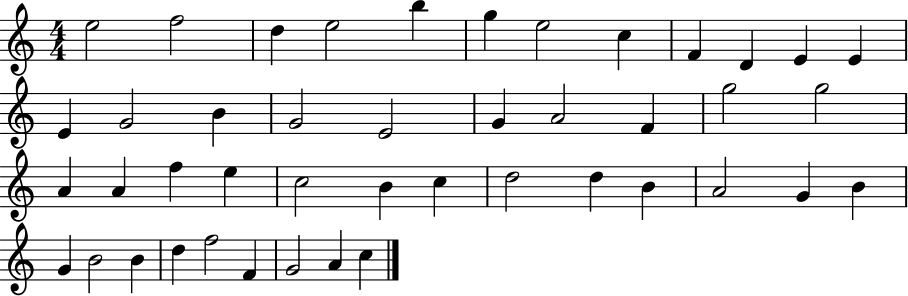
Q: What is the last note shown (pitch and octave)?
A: C5